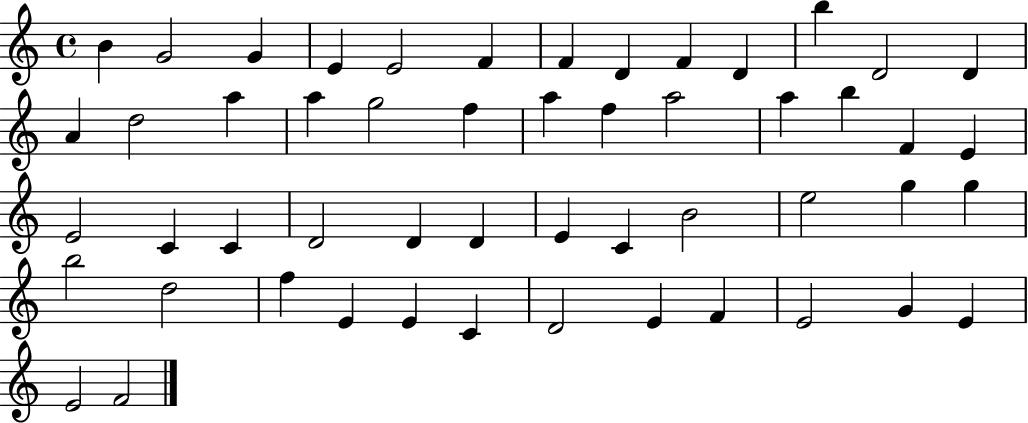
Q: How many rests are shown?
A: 0